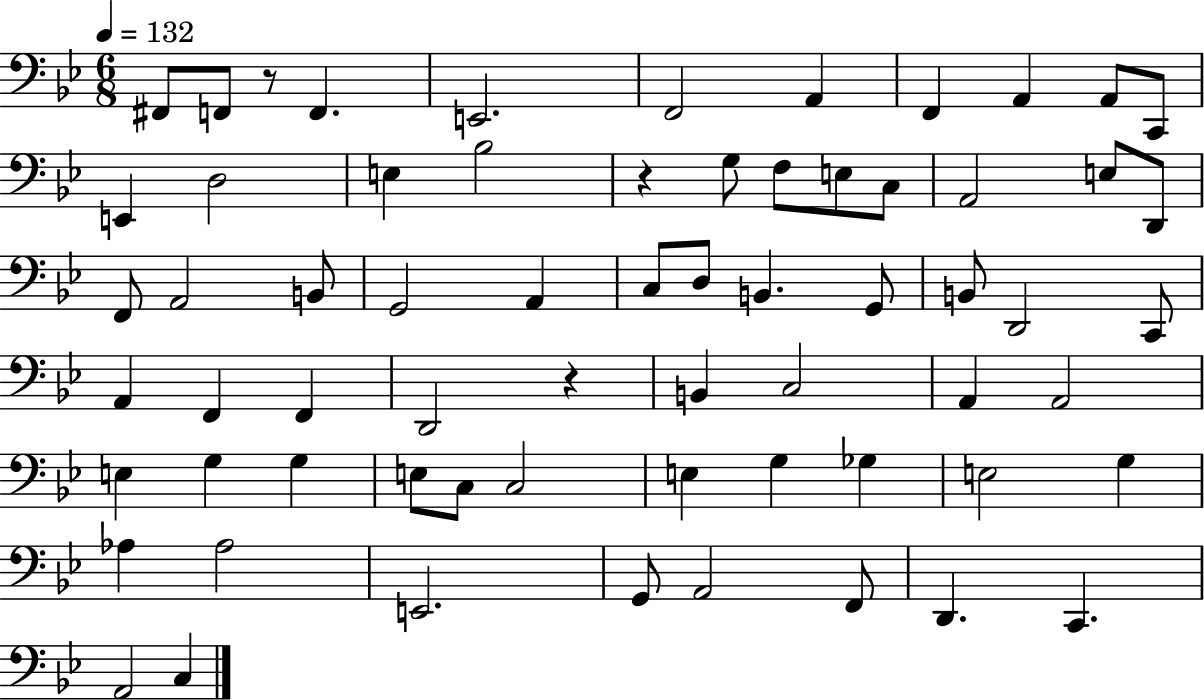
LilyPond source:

{
  \clef bass
  \numericTimeSignature
  \time 6/8
  \key bes \major
  \tempo 4 = 132
  fis,8 f,8 r8 f,4. | e,2. | f,2 a,4 | f,4 a,4 a,8 c,8 | \break e,4 d2 | e4 bes2 | r4 g8 f8 e8 c8 | a,2 e8 d,8 | \break f,8 a,2 b,8 | g,2 a,4 | c8 d8 b,4. g,8 | b,8 d,2 c,8 | \break a,4 f,4 f,4 | d,2 r4 | b,4 c2 | a,4 a,2 | \break e4 g4 g4 | e8 c8 c2 | e4 g4 ges4 | e2 g4 | \break aes4 aes2 | e,2. | g,8 a,2 f,8 | d,4. c,4. | \break a,2 c4 | \bar "|."
}